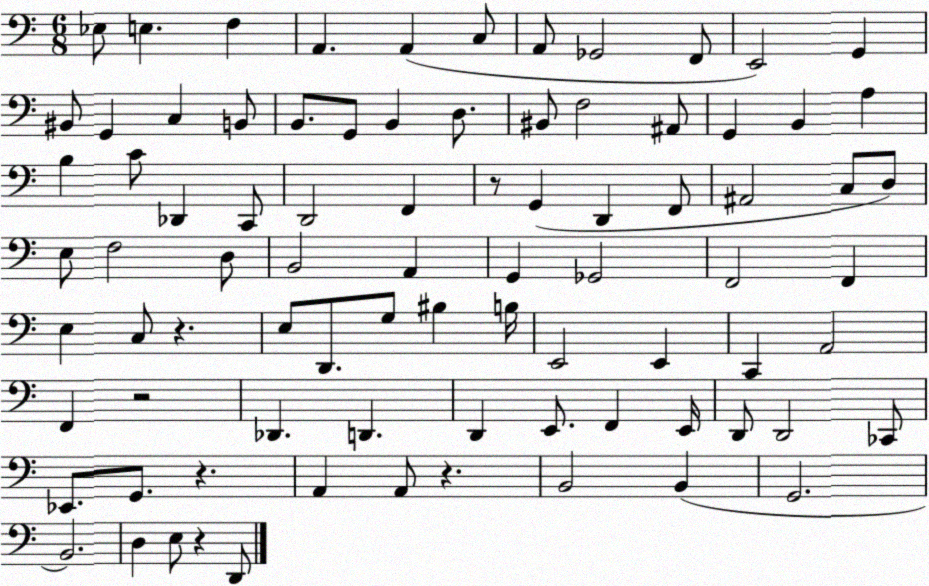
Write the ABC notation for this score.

X:1
T:
M:6/8
L:1/8
K:C clef=bass
_E, =E,3 F,2 | A,,3 (A,,2 C, | A,, _G,,4 F,, | E,,4) G,,2 |
^B,, G,,2 C,2 =B,, | B,,3/2 G,, B,,2 D,3/2 | ^B,, F,4 ^A,, | G,,2 B,,2 A,2 |
B,2 C _D,,2 C,, | D,,4 F,,2 | z (G,,2 D,,2 F,, | ^A,,4 C, D,) |
E, F,4 D, | B,,4 A,,2 | G,,2 _G,,4 | F,,4 F,,2 |
E,2 C, z3 | E, D,,3/2 G, ^B,2 =B,/2 | E,,4 E,,2 | C,,2 A,,4 |
F,,2 z4 | _D,,3 =D,,3 | D,,2 E,,3/2 F,,2 E,,/2 | D,, D,,4 _C,, |
_E,,3/2 G,,3/2 z3 | A,,2 A,, z3 | B,,4 (B,,2 | G,,6 |
B,,6) | D,2 E, z2 D,, |]